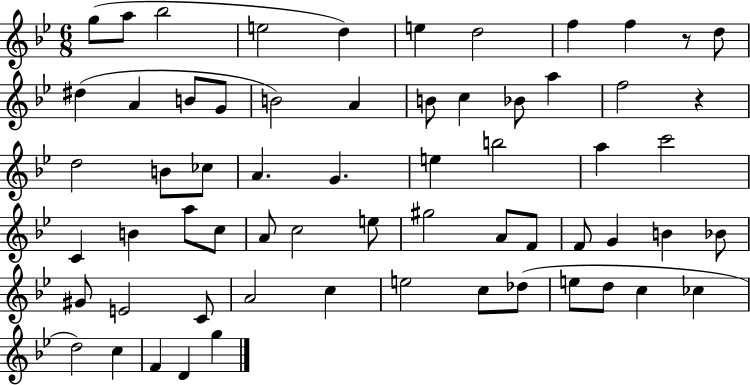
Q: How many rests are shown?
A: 2